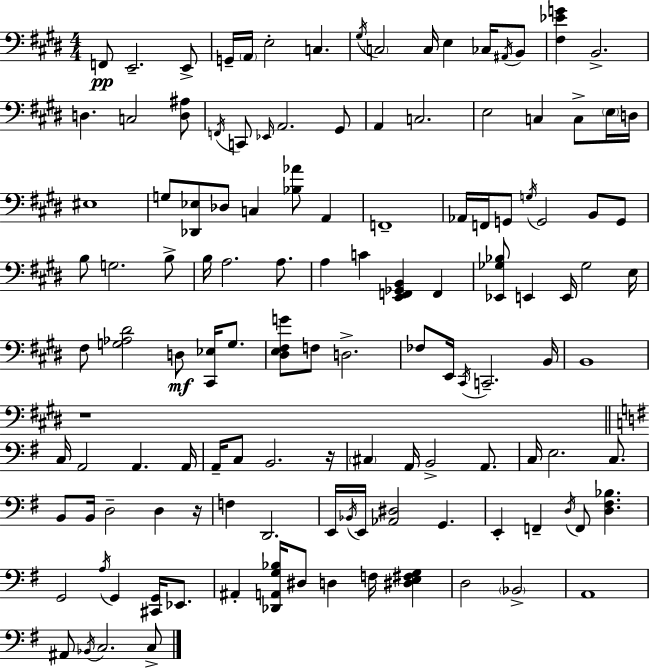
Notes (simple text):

F2/e E2/h. E2/e G2/s A2/s E3/h C3/q. {G#3/s} C3/h C3/s E3/q Cb3/s {A#2/s} B2/e [F#3,Eb4,G4]/q B2/h. D3/q. C3/h [D3,A#3]/e {F2/s} C2/e {Eb2/s} A2/h. G#2/e A2/q C3/h. E3/h C3/q C3/e E3/s D3/s E#3/w G3/e [Db2,Eb3]/e Db3/e C3/q [Bb3,Ab4]/e A2/q F2/w Ab2/s F2/s G2/e {G3/s} G2/h B2/e G2/e B3/e G3/h. B3/e B3/s A3/h. A3/e. A3/q C4/q [E2,F2,Gb2,B2]/q F2/q [Eb2,Gb3,Bb3]/e E2/q E2/s Gb3/h E3/s F#3/e [G3,Ab3,D#4]/h D3/e [C#2,Eb3]/s G3/e. [D#3,E3,F#3,G4]/e F3/e D3/h. Fb3/e E2/s {C#2/s} C2/h. B2/s B2/w R/w C3/s A2/h A2/q. A2/s A2/s C3/e B2/h. R/s C#3/q A2/s B2/h A2/e. C3/s E3/h. C3/e. B2/e B2/s D3/h D3/q R/s F3/q D2/h. E2/s {Bb2/s} E2/s [Ab2,D#3]/h G2/q. E2/q F2/q {D3/s} F2/e [D3,F#3,Bb3]/q. G2/h {A3/s} G2/q [C#2,G2]/s Eb2/e. A#2/q [Db2,A2,G3,Bb3]/s D#3/e D3/q F3/s [D#3,E3,F#3,G3]/q D3/h Bb2/h A2/w A#2/e {Bb2/s} C3/h. C3/e